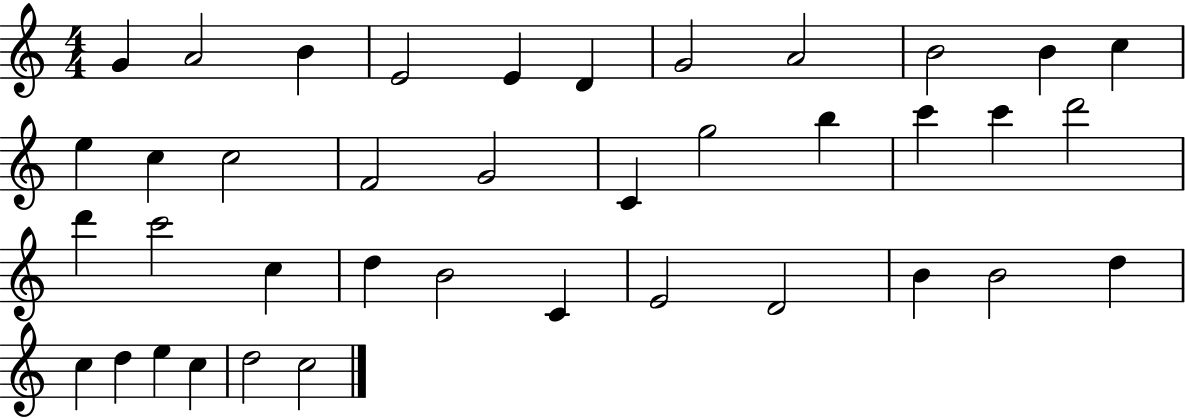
G4/q A4/h B4/q E4/h E4/q D4/q G4/h A4/h B4/h B4/q C5/q E5/q C5/q C5/h F4/h G4/h C4/q G5/h B5/q C6/q C6/q D6/h D6/q C6/h C5/q D5/q B4/h C4/q E4/h D4/h B4/q B4/h D5/q C5/q D5/q E5/q C5/q D5/h C5/h